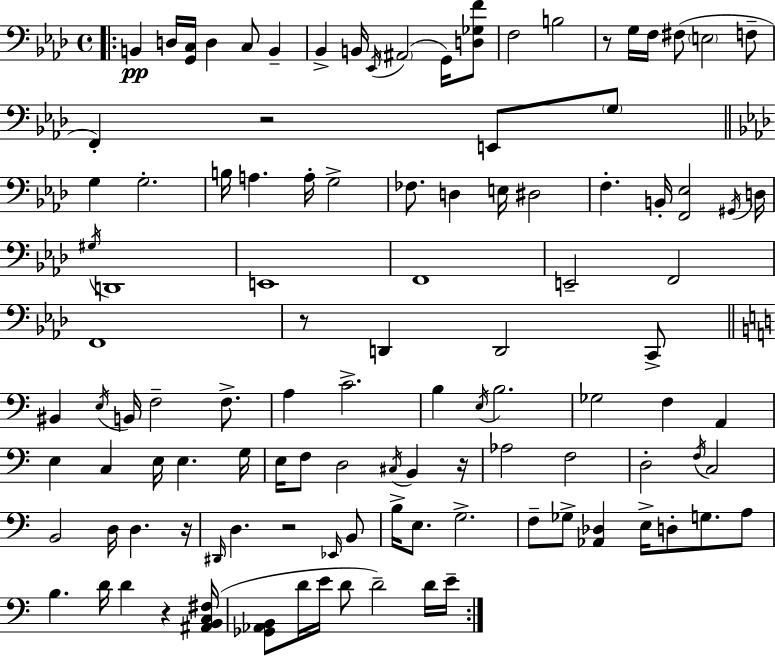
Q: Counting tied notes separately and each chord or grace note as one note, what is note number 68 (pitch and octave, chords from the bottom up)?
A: D3